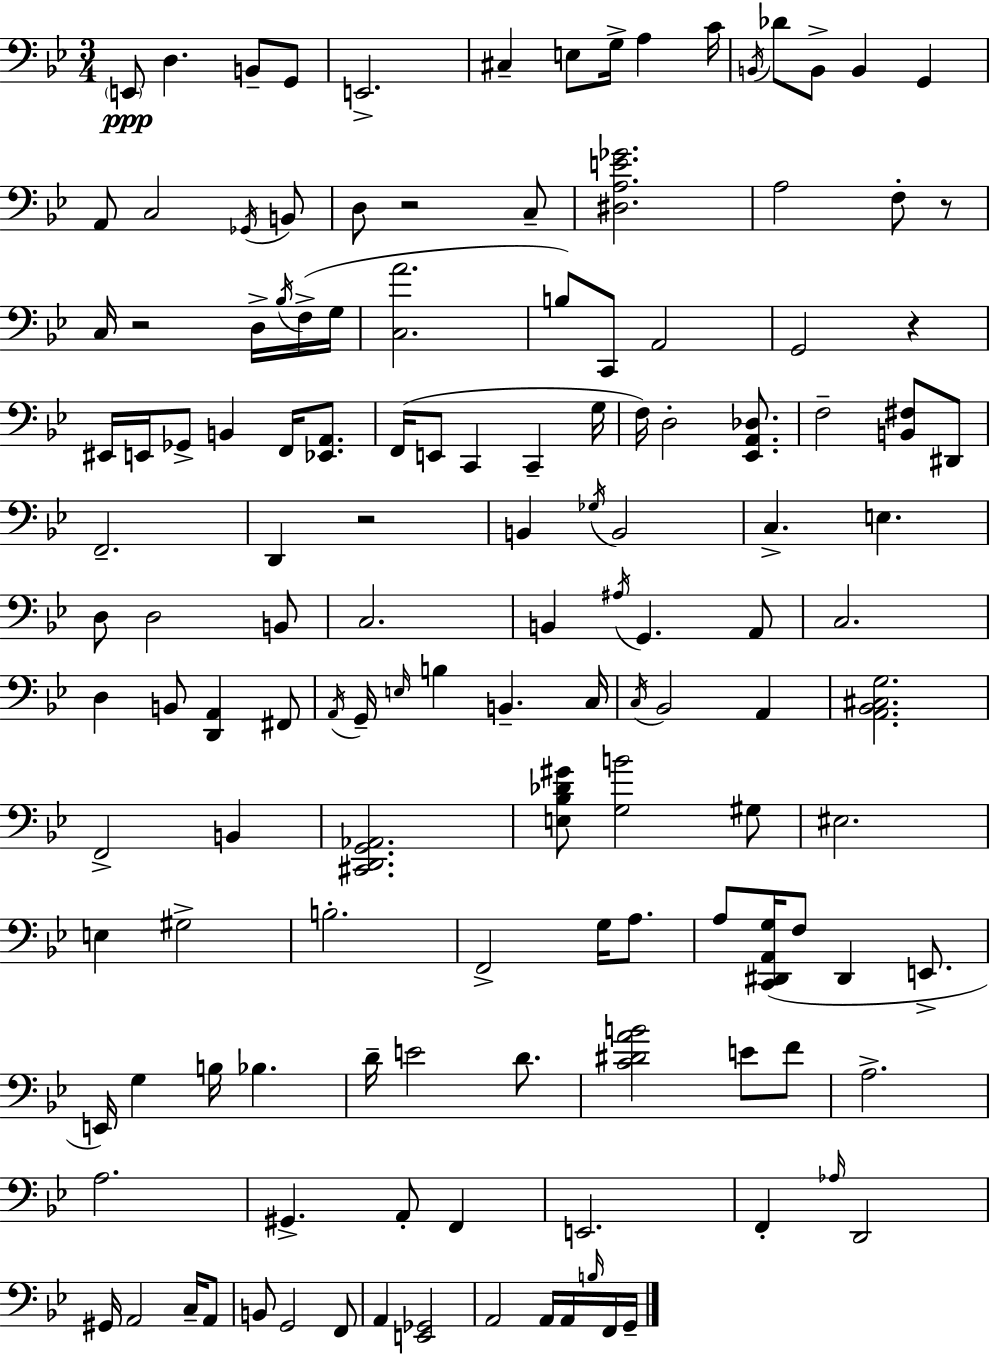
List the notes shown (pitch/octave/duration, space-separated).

E2/e D3/q. B2/e G2/e E2/h. C#3/q E3/e G3/s A3/q C4/s {B2/s} Db4/e B2/e B2/q G2/q A2/e C3/h {Gb2/s} B2/e D3/e R/h C3/e [D#3,A3,E4,Gb4]/h. A3/h F3/e R/e C3/s R/h D3/s {Bb3/s} F3/s G3/s [C3,A4]/h. B3/e C2/e A2/h G2/h R/q E#2/s E2/s Gb2/e B2/q F2/s [Eb2,A2]/e. F2/s E2/e C2/q C2/q G3/s F3/s D3/h [Eb2,A2,Db3]/e. F3/h [B2,F#3]/e D#2/e F2/h. D2/q R/h B2/q {Gb3/s} B2/h C3/q. E3/q. D3/e D3/h B2/e C3/h. B2/q {A#3/s} G2/q. A2/e C3/h. D3/q B2/e [D2,A2]/q F#2/e {A2/s} G2/s {E3/s} B3/q B2/q. C3/s {C3/s} Bb2/h A2/q [A2,Bb2,C#3,G3]/h. F2/h B2/q [C#2,D2,G2,Ab2]/h. [E3,Bb3,Db4,G#4]/e [G3,B4]/h G#3/e E#3/h. E3/q G#3/h B3/h. F2/h G3/s A3/e. A3/e [C2,D#2,A2,G3]/s F3/e D#2/q E2/e. E2/s G3/q B3/s Bb3/q. D4/s E4/h D4/e. [C4,D#4,A4,B4]/h E4/e F4/e A3/h. A3/h. G#2/q. A2/e F2/q E2/h. F2/q {Ab3/s} D2/h G#2/s A2/h C3/s A2/e B2/e G2/h F2/e A2/q [E2,Gb2]/h A2/h A2/s A2/s {B3/s} F2/s G2/s